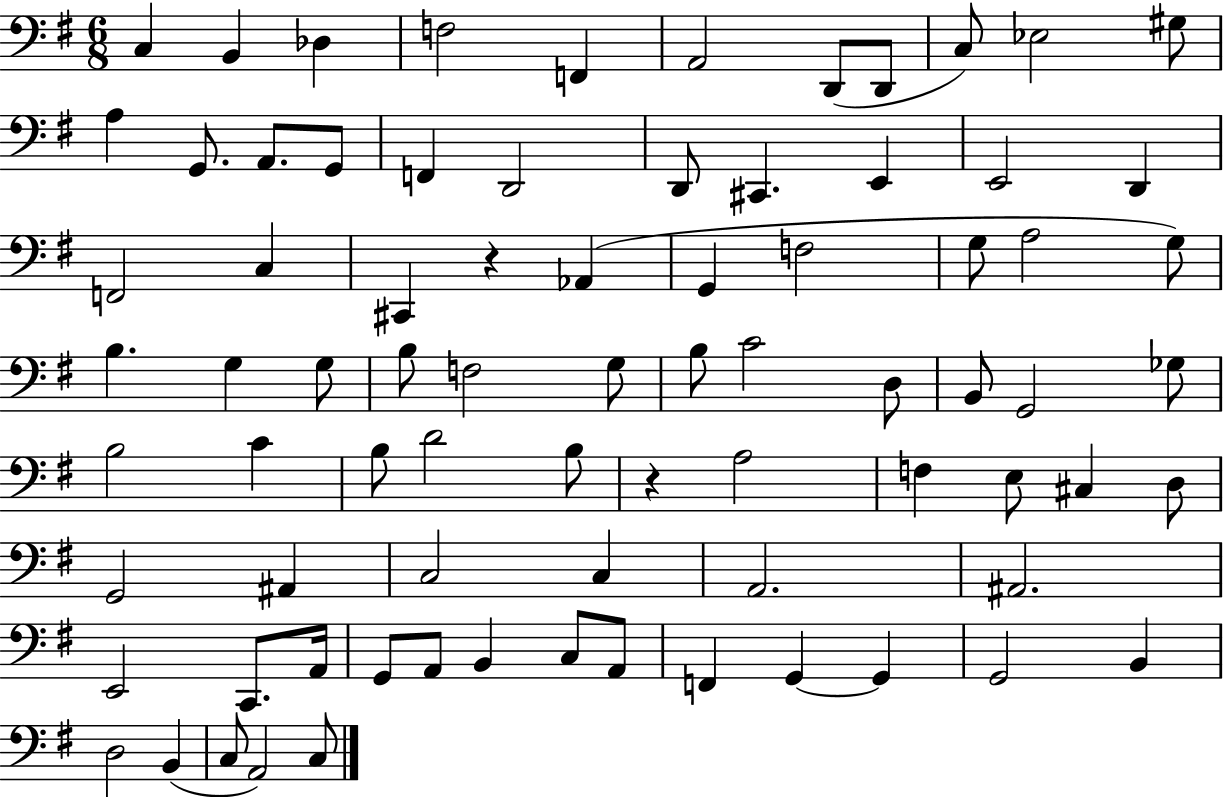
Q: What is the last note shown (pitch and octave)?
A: C3